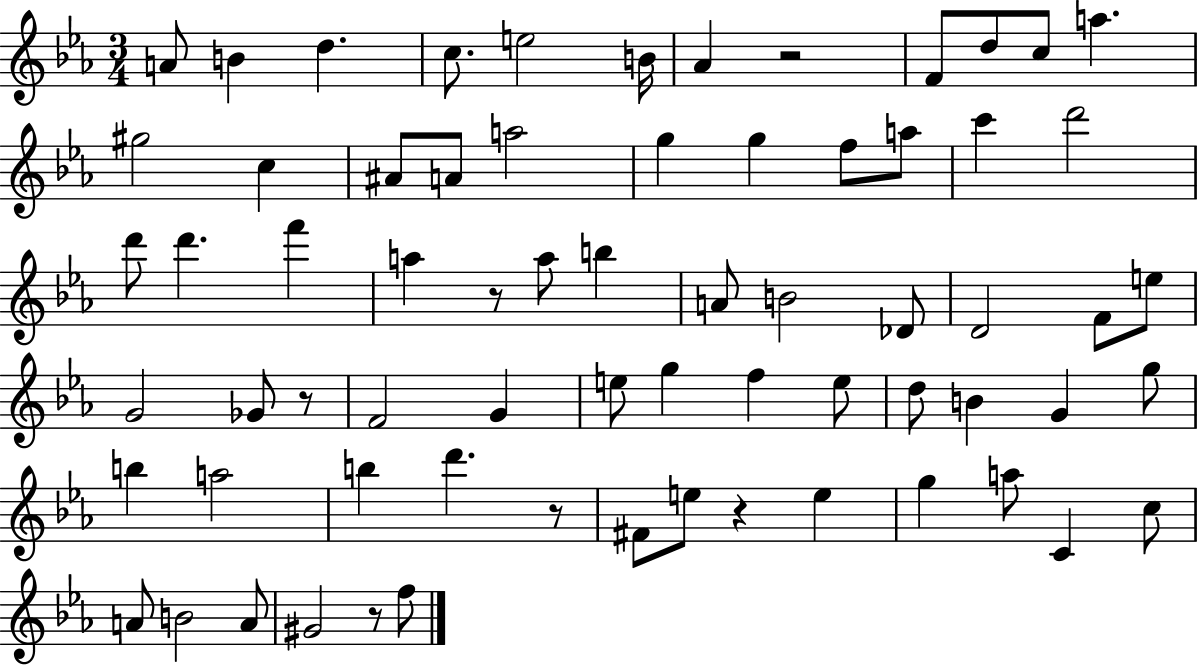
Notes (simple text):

A4/e B4/q D5/q. C5/e. E5/h B4/s Ab4/q R/h F4/e D5/e C5/e A5/q. G#5/h C5/q A#4/e A4/e A5/h G5/q G5/q F5/e A5/e C6/q D6/h D6/e D6/q. F6/q A5/q R/e A5/e B5/q A4/e B4/h Db4/e D4/h F4/e E5/e G4/h Gb4/e R/e F4/h G4/q E5/e G5/q F5/q E5/e D5/e B4/q G4/q G5/e B5/q A5/h B5/q D6/q. R/e F#4/e E5/e R/q E5/q G5/q A5/e C4/q C5/e A4/e B4/h A4/e G#4/h R/e F5/e